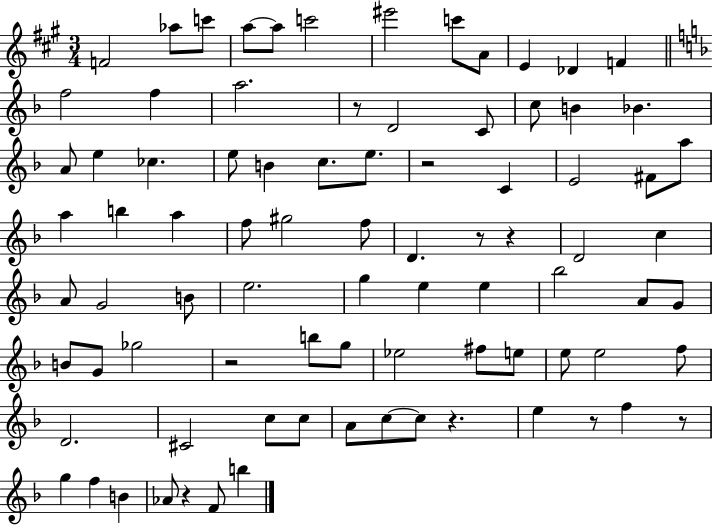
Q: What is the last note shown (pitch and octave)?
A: B5